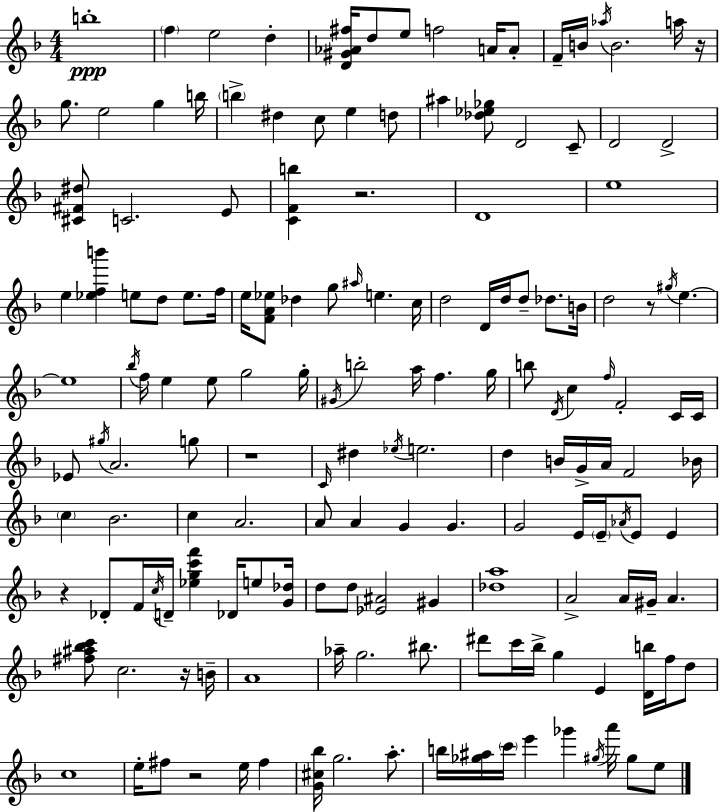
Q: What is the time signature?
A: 4/4